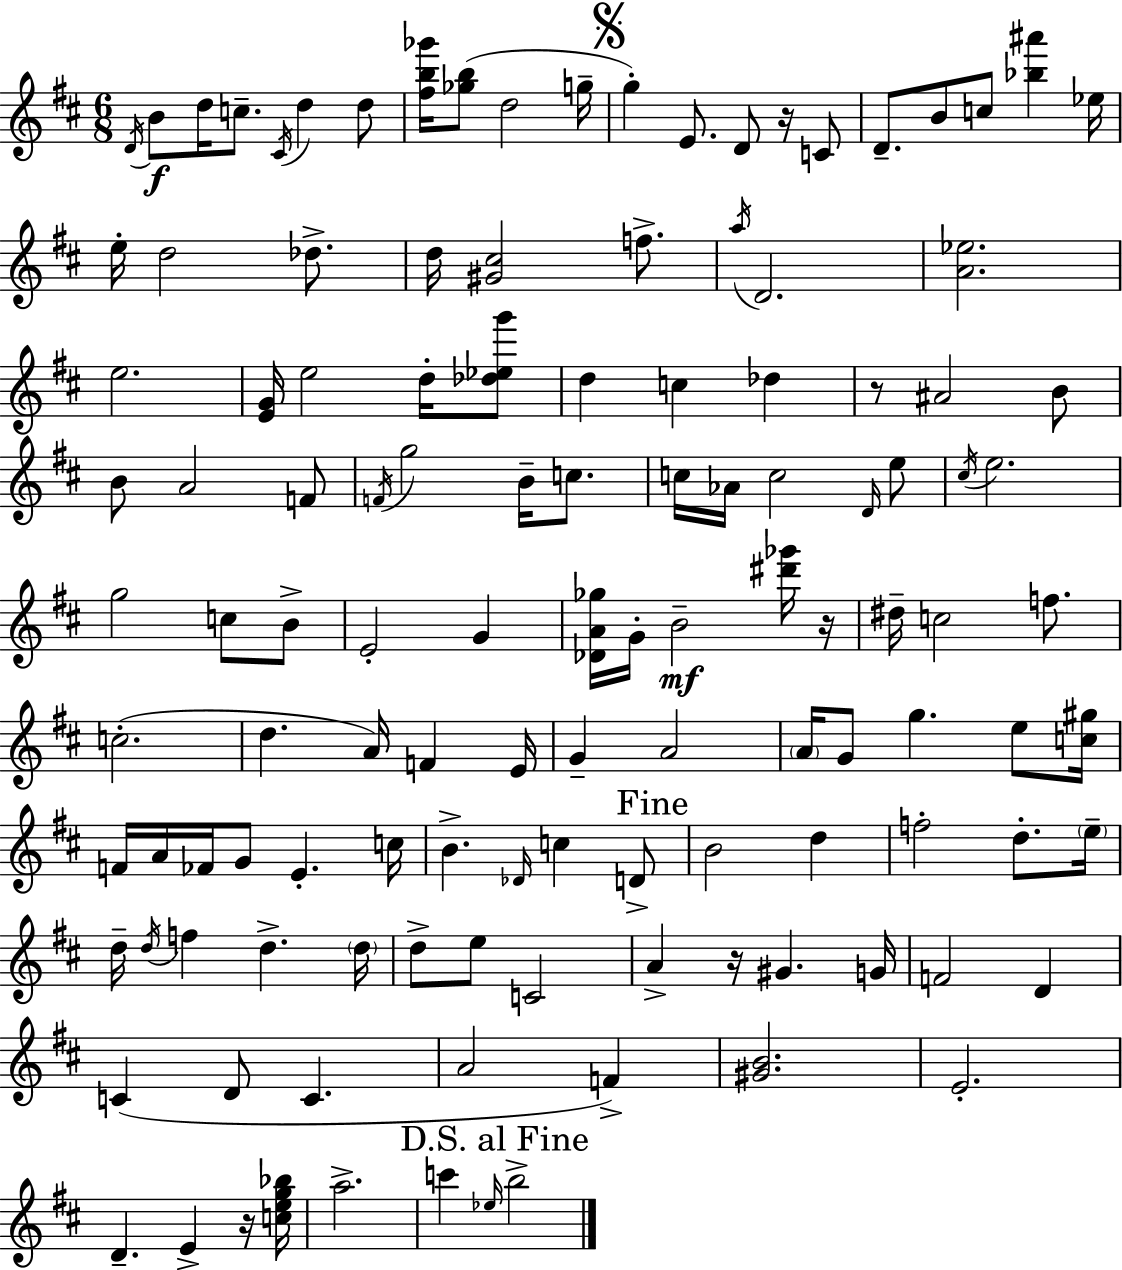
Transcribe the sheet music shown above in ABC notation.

X:1
T:
M:6/8
L:1/8
K:D
{/D/2} !f!B d/2 !tenuto!=c3/2 {/^C/2} d2 d | [fb_g']/2 ([_gb] d4 !tenuto!=g/2 !segno!| .g2) E3/2 D z/2 =C | !tenuto!D3/2 B =c [_b^a']2 _e/2 |
.e/2 d4 !accent!_d3/2 | d/2 [^Gc]4 !accent!=f3/2 | {/a/2} D6 | [A_e]6 |
e6 | [EG]/2 e4 .d/2 [_d_eg'] | d2 =c2 _d2 | z ^A4 B |
B A4 =F | {/=F/2} g4 !tenuto!B/2 =c3/2 | =c/2 _A/2 =c4 {D/2} e | {/c/2} e6 |
g4 =c !accent!B | .E4 G2 | [_DA_g]/2 .=G/2 !mf!!tenuto!B4 [^d'_g']/2 z/2 | !tenuto!^d/2 =c4 =f3/2 |
(.=c6 | d3 A/2) =F2 E/2 | !tenuto!G2 A4 | A/2 G g3 e [=c^g]/2 |
=F/2 A/2 _F/2 G .E3 =c/2 | !accent!B3 {_D/2} =c2 !accent!=D "^Fine"| B4 d2 | .=f4 .d3/2 !tenuto!e/2 |
!tenuto!d/2 {/d/2} =f2 !accent!d3 d/2 | !accent!d e =C4 | !accent!A2 z/2 ^G3 =G/2 | =F4 D2 |
(=C2 D =C3 | A4 !accent!=F2) | [^GB]6 | .E6 |
!tenuto!D3 !accent!E2 z/2 [=ceg_b]/2 | !accent!a6 | =c'2 {_e/2} !accent!b4 "^D.S. al Fine"|]